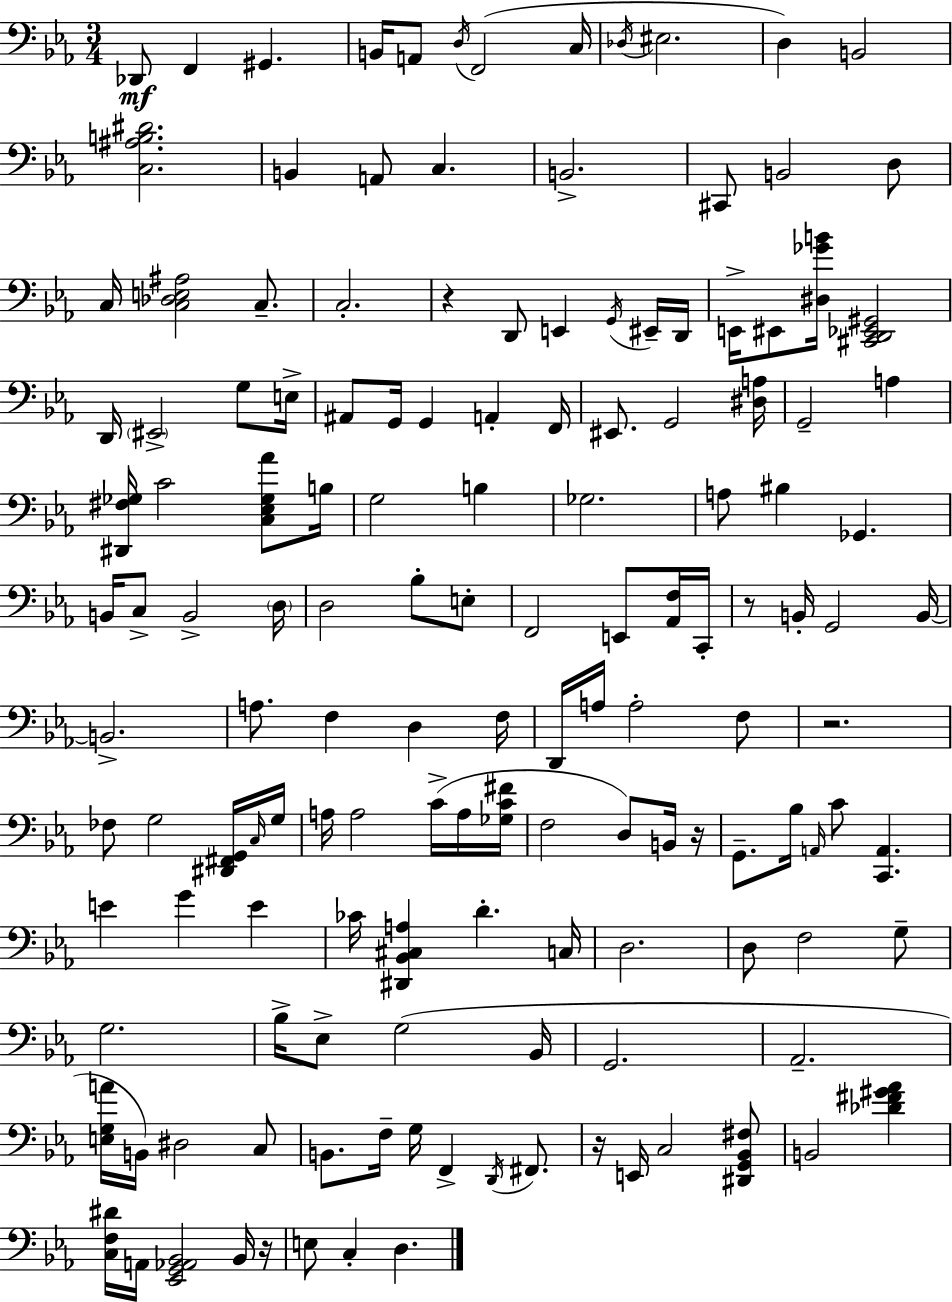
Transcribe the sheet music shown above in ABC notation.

X:1
T:
M:3/4
L:1/8
K:Cm clef=bass
!mf!_D,, F,,2 ^G,,3 | =B,,/2 =A,, {/D,/2} (F,,4 C,/2 | {/_D,/2} ^E,6 | D,2) =B,,4 |
[C,^A,=B,^D]6 | =B,,2 =A,, C,3 | !accent!=B,,6 | ^C,, =B,,4 D, |
C,/2 [C,_D,=E,^A,]4 !tenuto!C,3/2 | .C,6 | z2 D,, =E,,2 {/G,,/2} !tenuto!^E,,/2 D,,/2 | !accent!=E,,/2 ^E,, [^D,_G=B]/2 [^C,,=D,,_E,,^G,,]4 |
D,,/2 !accent!^E,,4 G, !accent!=E,/2 | ^A,, G,,/2 G,,2 .=A,,2 F,,/2 | ^E,,3/2 G,,4 [^D,=A,]/2 | !tenuto!G,,4 =A,2 |
[^D,,^F,_G,]/2 C4 [C,E,_G,A] =B,/2 | G,4 =B,2 | _G,6 | =A, ^B,2 _G,,3 |
=B,,/2 !accent!C, !accent!=B,,4 D,/2 | D,4 .B, .=E, | F,,4 =E,, [A,,F,]/2 .C,,/2 | z .=B,,/2 G,,4 =B,,/2- |
!accent!=B,,6 | =A,3/2 F,2 D,2 F,/2 | D,,/2 =A,/2 .=A,4 F, | z6 |
_F, G,4 [^D,,^F,,G,,]/2 {C,/2} G,/2 | =A,/2 =A,4 (!accent!C/2 =A,/2 [_G,C^F]/2 | F,4 D,) =B,,/2 z/2 | !tenuto!G,,3/2 B,/2 {=A,,/2} C [C,,=A,,]3 |
=E2 G2 =E2 | _C/2 [^D,,B,,^C,=A,]2 .=D3 =C,/2 | D,6 | D, F,4 !tenuto!G, |
G,6 | !accent!B,/2 !accent!E, (G,4 B,,/2 | G,,6 | !tenuto!A,,6 |
[=E,G,=A]/2 =B,,/2) ^D,4 C, | =B,,3/2 !tenuto!F,/2 G,/2 !accent!F,,2 {/D,,/2} ^F,,3/2 | z/2 =E,,/2 C,4 [^D,,G,,B,,^F,] | =B,,4 [_D^F^GA]2 |
[C,F,^D]/2 =A,,/2 [E,,G,,_A,,B,,]4 B,,/2 z/2 | =E, .C,2 D,3 |]